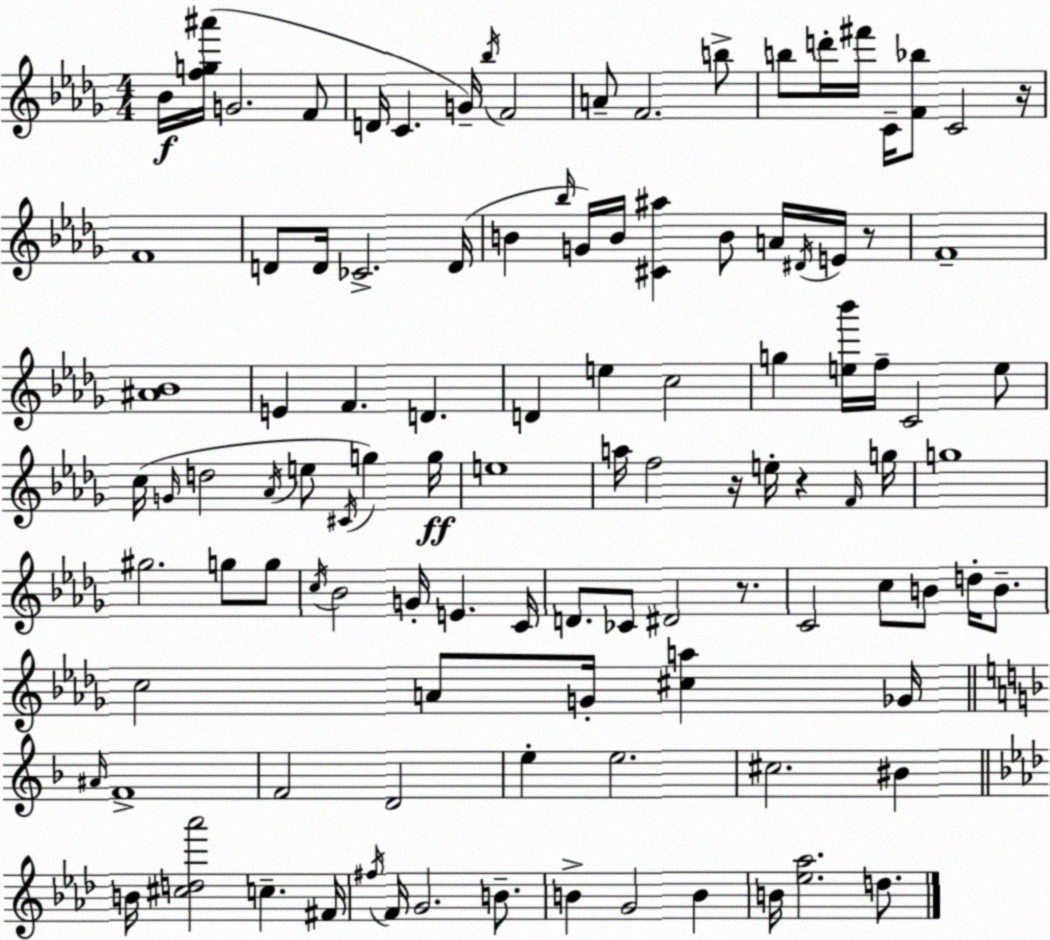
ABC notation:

X:1
T:
M:4/4
L:1/8
K:Bbm
!f!B/2 ([f=g^a']/2 =G6 F | =D/2 C3 !tenuto!=G/2) {/b/2} F4 | !tenuto!=A F6 !accent!=b | =b .=d'/2 ^f'/2 !tenuto!C/2 [=F_b] C4 z/2 |
F8 | =D =D/2 !accent!_C6 (=D/2 | =B2 {_b/2} =G/2) =B/2 [^C^a]2 =B =A/2 {/^D/2} =E/2 z | !tenuto!F8 |
[^AB]8 | =E2 F3 =D3 | =D2 =e2 c4 | =g2 [=eb']/2 !tenuto!f/2 C4 =e |
(c/2 {=G/2} =d4 {/A/2} =e {/^C/2} =g2) !ff!=g/2 | =e8 | =a/2 f4 z/2 .=e/2 z2 {F/2} =g/2 | =g8 |
^g6 =g =g | {/c/2} B4 .=G/2 =E3 C/2 | =D3/2 _C ^D4 z3/2 | C4 c =B .=d/2 !tenuto!=B3/2 |
c4 =A .=G/2 [^c=a]2 _G/2 ||
K:F
{^A/2} !accent!F8 | F4 D4 | .e2 e6 | ^c6 ^B2 ||
K:Ab
=B/2 [^c=da']4 !tenuto!=c3 ^F/2 | {/^f/2} =F/2 G6 !tenuto!=B3/2 | !accent!=B2 G4 =B2 | =B/2 [ea]6 =d3/2 |]